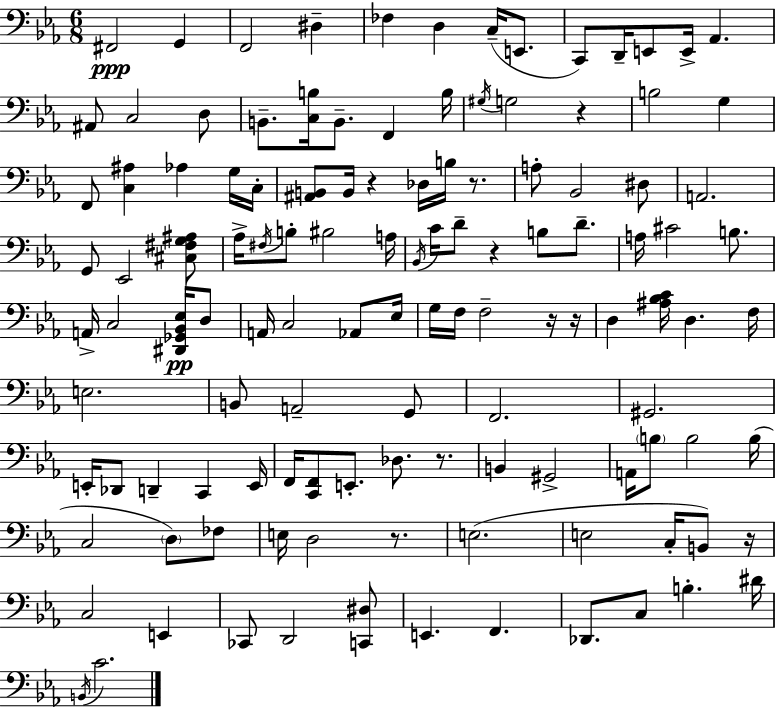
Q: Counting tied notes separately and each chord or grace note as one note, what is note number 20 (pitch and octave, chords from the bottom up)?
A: F2